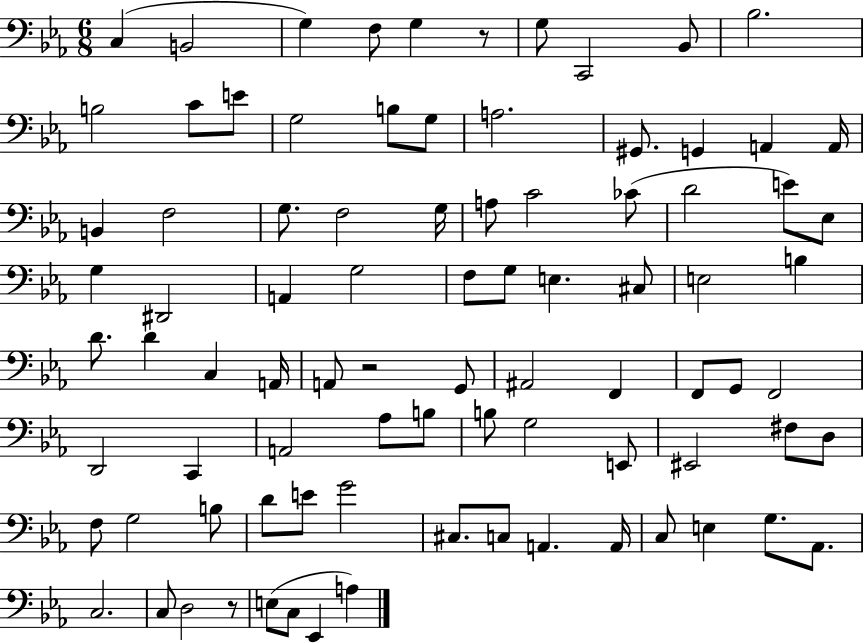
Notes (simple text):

C3/q B2/h G3/q F3/e G3/q R/e G3/e C2/h Bb2/e Bb3/h. B3/h C4/e E4/e G3/h B3/e G3/e A3/h. G#2/e. G2/q A2/q A2/s B2/q F3/h G3/e. F3/h G3/s A3/e C4/h Cb4/e D4/h E4/e Eb3/e G3/q D#2/h A2/q G3/h F3/e G3/e E3/q. C#3/e E3/h B3/q D4/e. D4/q C3/q A2/s A2/e R/h G2/e A#2/h F2/q F2/e G2/e F2/h D2/h C2/q A2/h Ab3/e B3/e B3/e G3/h E2/e E#2/h F#3/e D3/e F3/e G3/h B3/e D4/e E4/e G4/h C#3/e. C3/e A2/q. A2/s C3/e E3/q G3/e. Ab2/e. C3/h. C3/e D3/h R/e E3/e C3/e Eb2/q A3/q